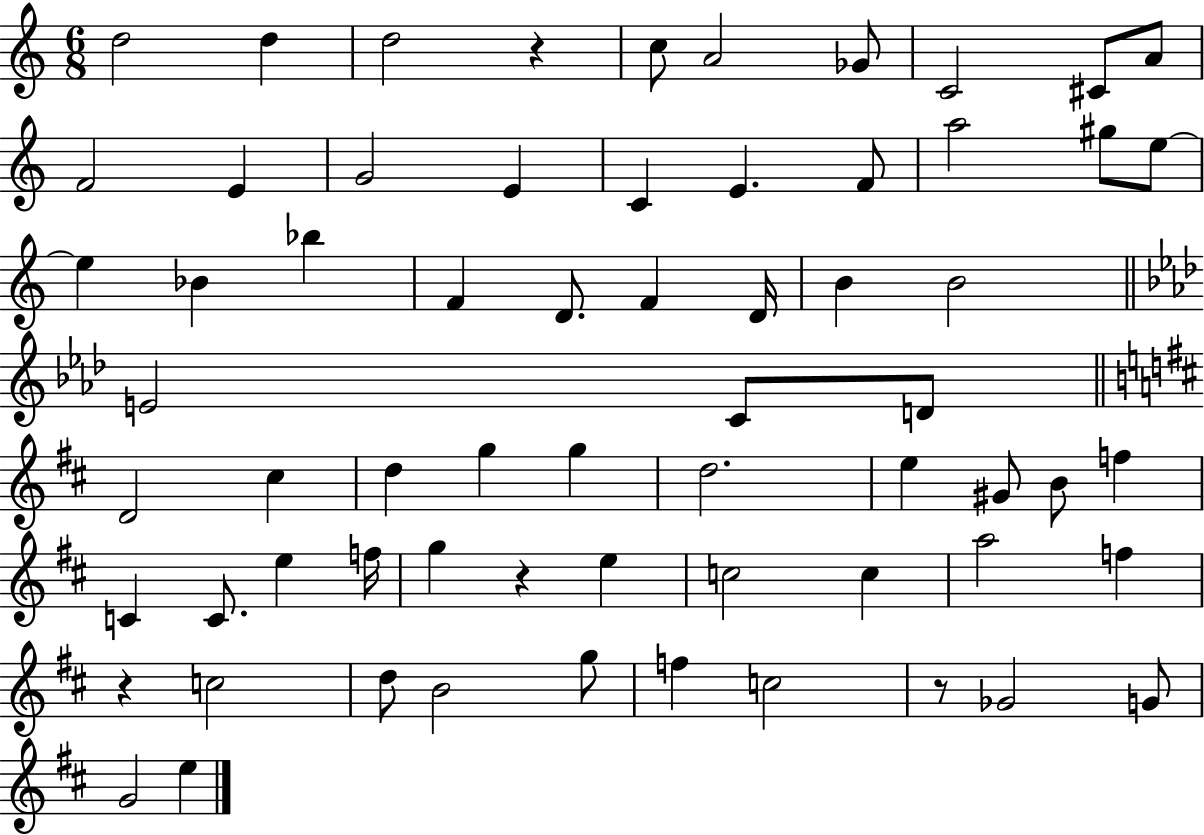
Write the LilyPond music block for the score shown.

{
  \clef treble
  \numericTimeSignature
  \time 6/8
  \key c \major
  d''2 d''4 | d''2 r4 | c''8 a'2 ges'8 | c'2 cis'8 a'8 | \break f'2 e'4 | g'2 e'4 | c'4 e'4. f'8 | a''2 gis''8 e''8~ | \break e''4 bes'4 bes''4 | f'4 d'8. f'4 d'16 | b'4 b'2 | \bar "||" \break \key aes \major e'2 c'8 d'8 | \bar "||" \break \key b \minor d'2 cis''4 | d''4 g''4 g''4 | d''2. | e''4 gis'8 b'8 f''4 | \break c'4 c'8. e''4 f''16 | g''4 r4 e''4 | c''2 c''4 | a''2 f''4 | \break r4 c''2 | d''8 b'2 g''8 | f''4 c''2 | r8 ges'2 g'8 | \break g'2 e''4 | \bar "|."
}